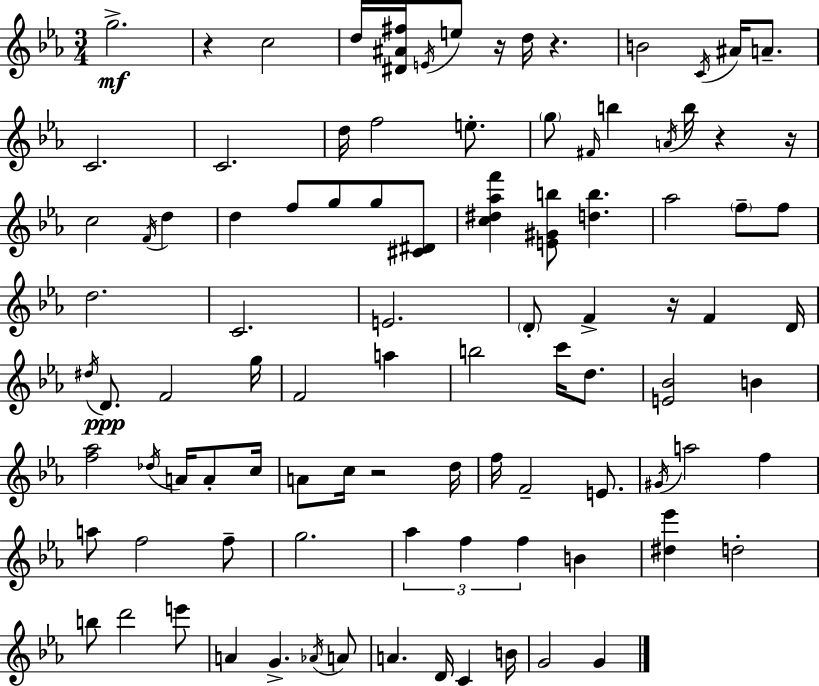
X:1
T:
M:3/4
L:1/8
K:Cm
!mf!!accent!g6 | z2 c4 | d/2 [^D^A^f]/2 {/=E/2} =e z/2 =d/2 z3 | =B4 {/C/2} ^A/2 !tenuto!=A3/2 |
C6 | C6 | d/2 f4 .=e3/2 | g {^F/2} =b2 {/=A/2} =b/2 z2 z/2 |
c4 {/F/2} d2 | d2 f g g [^C^D] | [c^daf']2 [=E^G=b] [=d=b]3 | a4 !tenuto!f f |
d6 | C6 | =E6 | .D !accent!F2 z/2 F2 D/2 |
{/^d/2} !ppp!=D3/2 F4 g/2 | F4 =a2 | =b4 c'/2 d3/2 | [=EB]4 =B2 |
[fa]4 {/_d/2} =A/2 .=A c/2 | =A c/2 z4 d/2 | f/2 !tenuto!F4 =E3/2 | {/^G/2} =a4 f2 |
=a f4 !tenuto!f | g6 | (3a2 f2 f2 =B2 | [^de']2 .=d4 |
=b d'4 =e' | =A2 !accent!G3 {/_A/2} =A | =A3 D/2 C2 =B/2 | G4 G2 |]